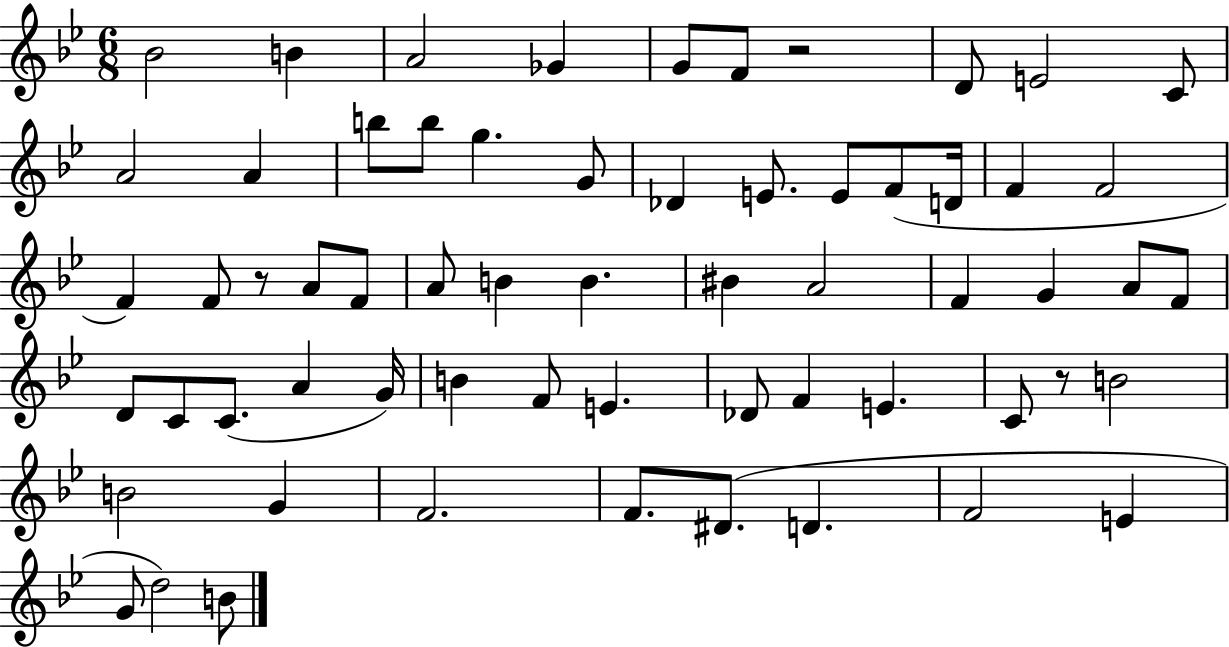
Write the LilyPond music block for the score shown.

{
  \clef treble
  \numericTimeSignature
  \time 6/8
  \key bes \major
  bes'2 b'4 | a'2 ges'4 | g'8 f'8 r2 | d'8 e'2 c'8 | \break a'2 a'4 | b''8 b''8 g''4. g'8 | des'4 e'8. e'8 f'8( d'16 | f'4 f'2 | \break f'4) f'8 r8 a'8 f'8 | a'8 b'4 b'4. | bis'4 a'2 | f'4 g'4 a'8 f'8 | \break d'8 c'8 c'8.( a'4 g'16) | b'4 f'8 e'4. | des'8 f'4 e'4. | c'8 r8 b'2 | \break b'2 g'4 | f'2. | f'8. dis'8.( d'4. | f'2 e'4 | \break g'8 d''2) b'8 | \bar "|."
}